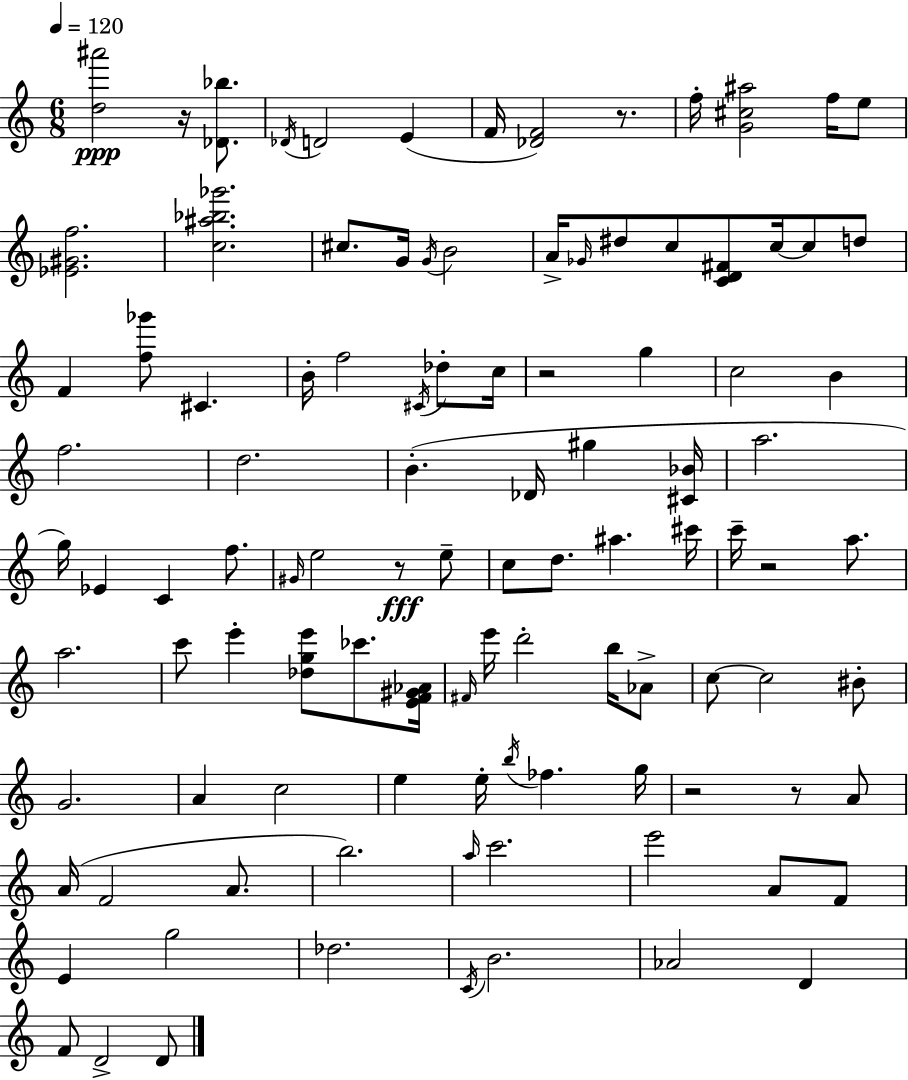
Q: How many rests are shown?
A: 7